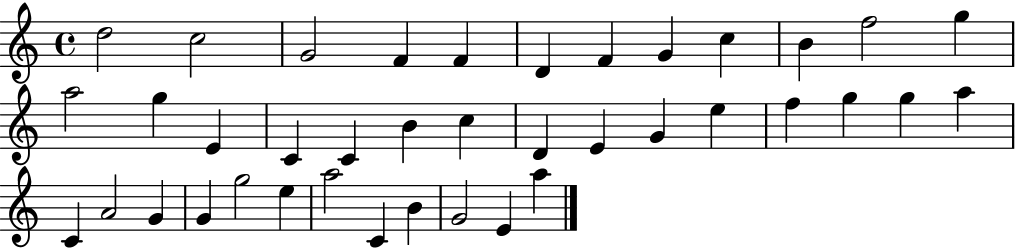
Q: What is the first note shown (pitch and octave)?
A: D5